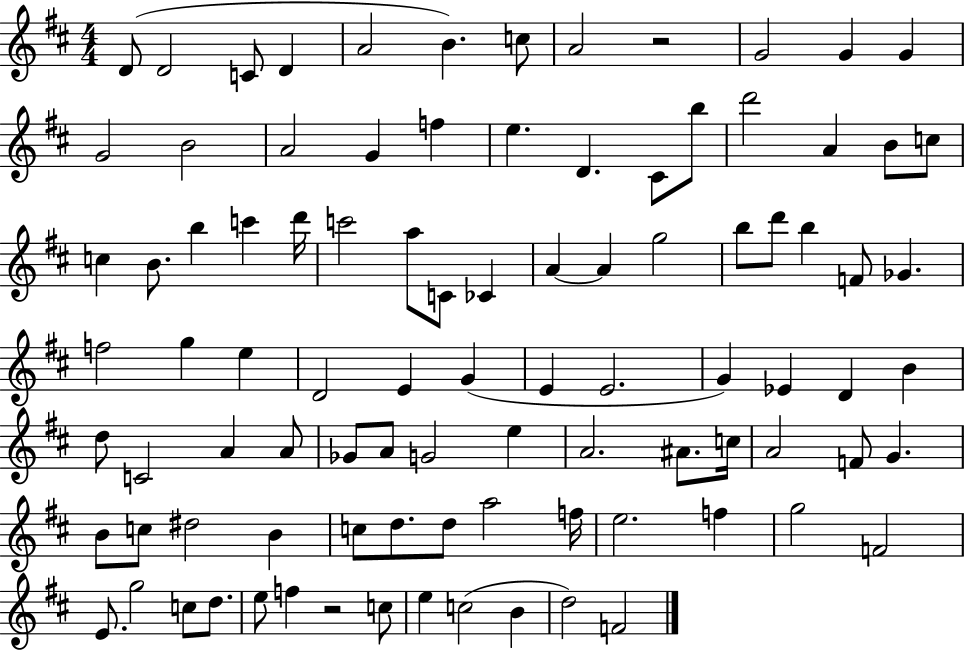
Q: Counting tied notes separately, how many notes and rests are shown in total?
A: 94